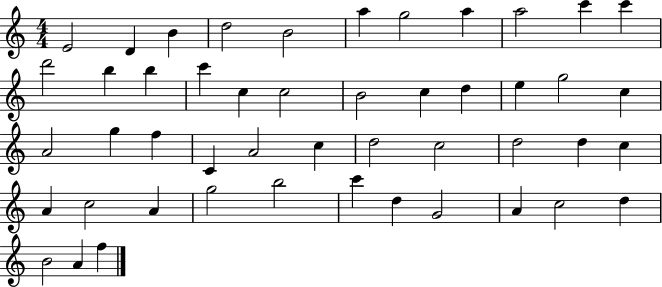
E4/h D4/q B4/q D5/h B4/h A5/q G5/h A5/q A5/h C6/q C6/q D6/h B5/q B5/q C6/q C5/q C5/h B4/h C5/q D5/q E5/q G5/h C5/q A4/h G5/q F5/q C4/q A4/h C5/q D5/h C5/h D5/h D5/q C5/q A4/q C5/h A4/q G5/h B5/h C6/q D5/q G4/h A4/q C5/h D5/q B4/h A4/q F5/q